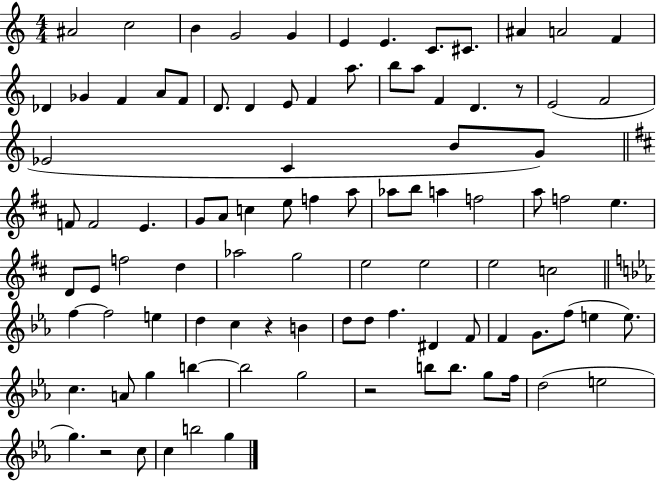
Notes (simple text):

A#4/h C5/h B4/q G4/h G4/q E4/q E4/q. C4/e. C#4/e. A#4/q A4/h F4/q Db4/q Gb4/q F4/q A4/e F4/e D4/e. D4/q E4/e F4/q A5/e. B5/e A5/e F4/q D4/q. R/e E4/h F4/h Eb4/h C4/q B4/e G4/e F4/e F4/h E4/q. G4/e A4/e C5/q E5/e F5/q A5/e Ab5/e B5/e A5/q F5/h A5/e F5/h E5/q. D4/e E4/e F5/h D5/q Ab5/h G5/h E5/h E5/h E5/h C5/h F5/q F5/h E5/q D5/q C5/q R/q B4/q D5/e D5/e F5/q. D#4/q F4/e F4/q G4/e. F5/e E5/q E5/e. C5/q. A4/e G5/q B5/q B5/h G5/h R/h B5/e B5/e. G5/e F5/s D5/h E5/h G5/q. R/h C5/e C5/q B5/h G5/q